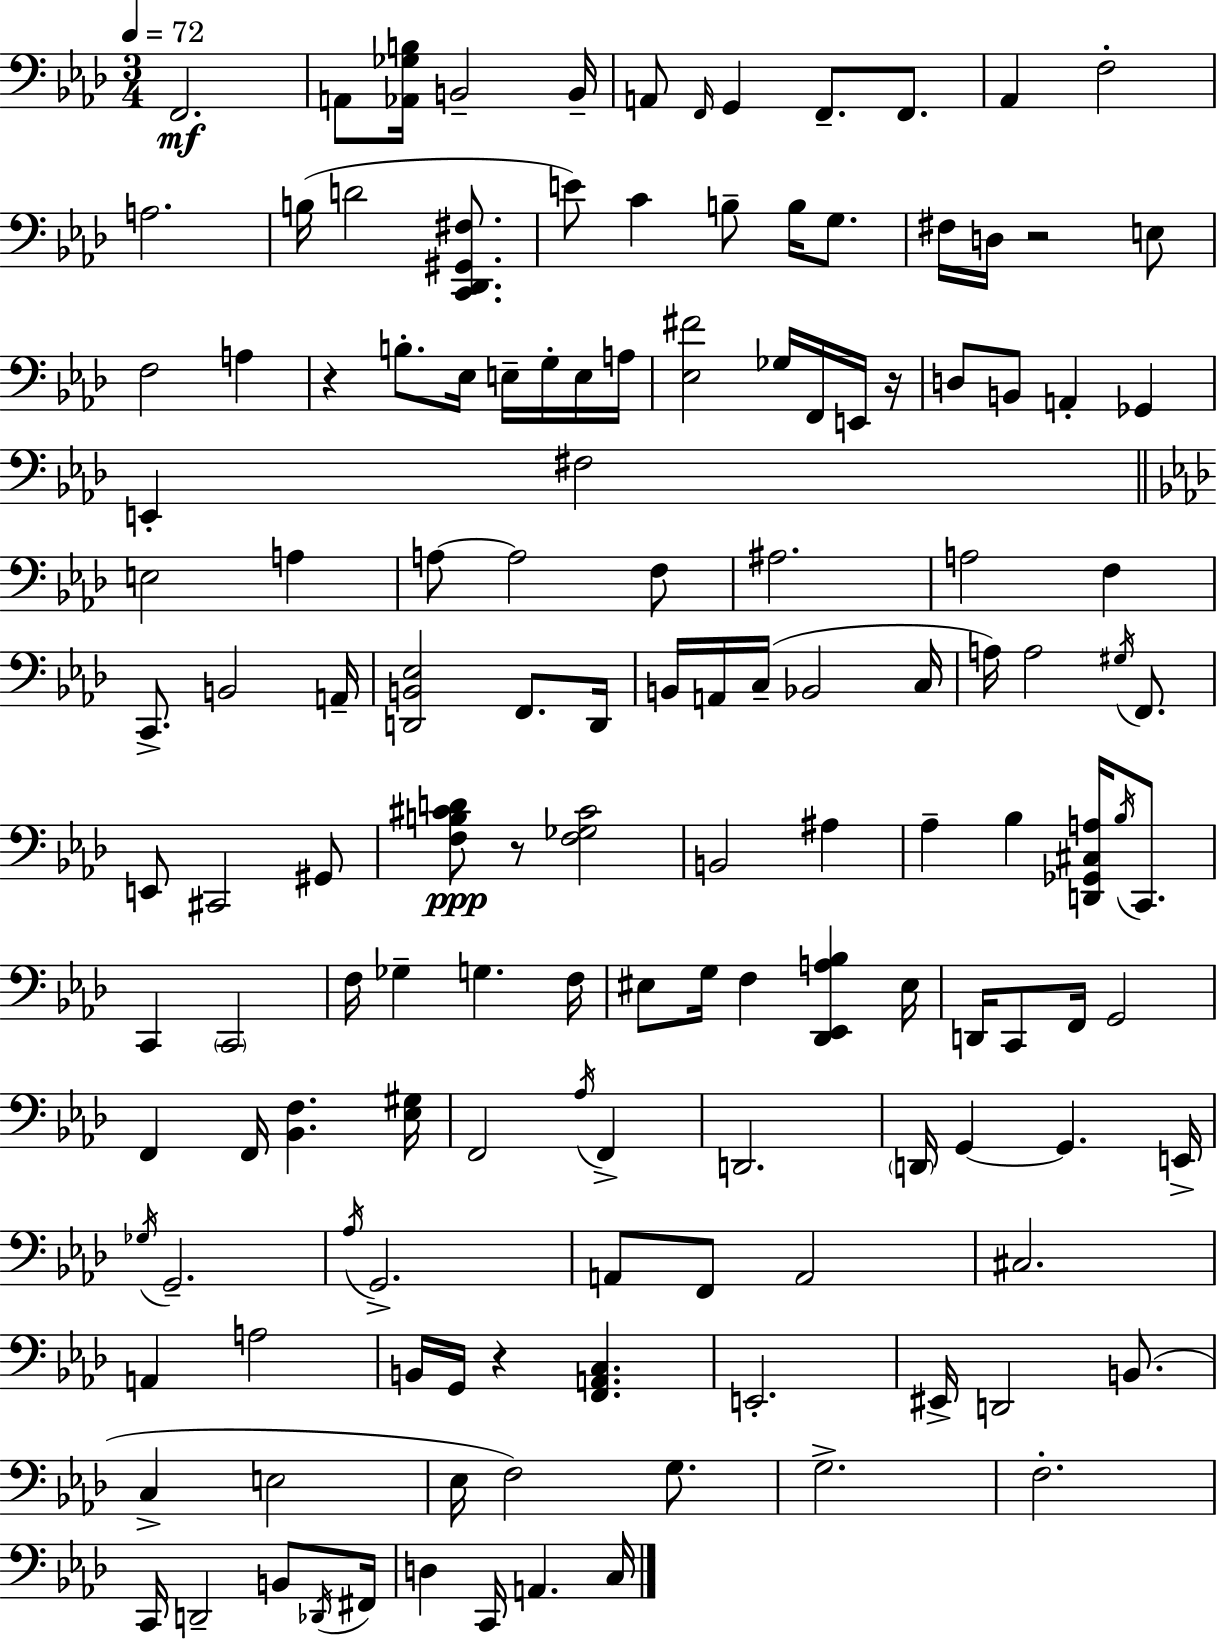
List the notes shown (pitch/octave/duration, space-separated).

F2/h. A2/e [Ab2,Gb3,B3]/s B2/h B2/s A2/e {F2/s} G2/q F2/e. F2/e. Ab2/q F3/h A3/h. B3/s D4/h [C2,Db2,G#2,F#3]/e. E4/e C4/q B3/e B3/s G3/e. F#3/s D3/s R/h E3/e F3/h A3/q R/q B3/e. Eb3/s E3/s G3/s E3/s A3/s [Eb3,F#4]/h Gb3/s F2/s E2/s R/s D3/e B2/e A2/q Gb2/q E2/q F#3/h E3/h A3/q A3/e A3/h F3/e A#3/h. A3/h F3/q C2/e. B2/h A2/s [D2,B2,Eb3]/h F2/e. D2/s B2/s A2/s C3/s Bb2/h C3/s A3/s A3/h {G#3/s} F2/e. E2/e C#2/h G#2/e [F3,B3,C#4,D4]/e R/e [F3,Gb3,C#4]/h B2/h A#3/q Ab3/q Bb3/q [D2,Gb2,C#3,A3]/s {Bb3/s} C2/e. C2/q C2/h F3/s Gb3/q G3/q. F3/s E#3/e G3/s F3/q [Db2,Eb2,A3,Bb3]/q E#3/s D2/s C2/e F2/s G2/h F2/q F2/s [Bb2,F3]/q. [Eb3,G#3]/s F2/h {Ab3/s} F2/q D2/h. D2/s G2/q G2/q. E2/s {Gb3/s} G2/h. {Ab3/s} G2/h. A2/e F2/e A2/h C#3/h. A2/q A3/h B2/s G2/s R/q [F2,A2,C3]/q. E2/h. E#2/s D2/h B2/e. C3/q E3/h Eb3/s F3/h G3/e. G3/h. F3/h. C2/s D2/h B2/e {Db2/s} F#2/s D3/q C2/s A2/q. C3/s